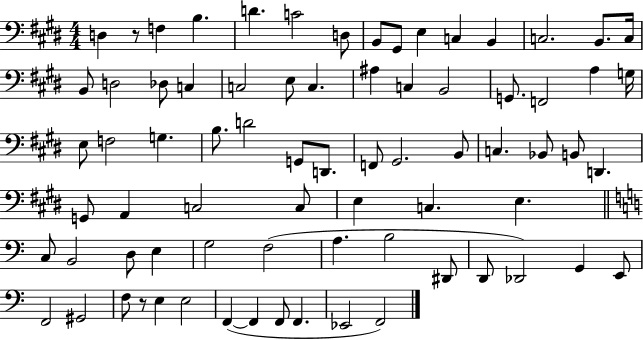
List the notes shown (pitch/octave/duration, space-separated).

D3/q R/e F3/q B3/q. D4/q. C4/h D3/e B2/e G#2/e E3/q C3/q B2/q C3/h. B2/e. C3/s B2/e D3/h Db3/e C3/q C3/h E3/e C3/q. A#3/q C3/q B2/h G2/e. F2/h A3/q G3/s E3/e F3/h G3/q. B3/e. D4/h G2/e D2/e. F2/e G#2/h. B2/e C3/q. Bb2/e B2/e D2/q. G2/e A2/q C3/h C3/e E3/q C3/q. E3/q. C3/e B2/h D3/e E3/q G3/h F3/h A3/q. B3/h D#2/e D2/e Db2/h G2/q E2/e F2/h G#2/h F3/e R/e E3/q E3/h F2/q F2/q F2/e F2/q. Eb2/h F2/h